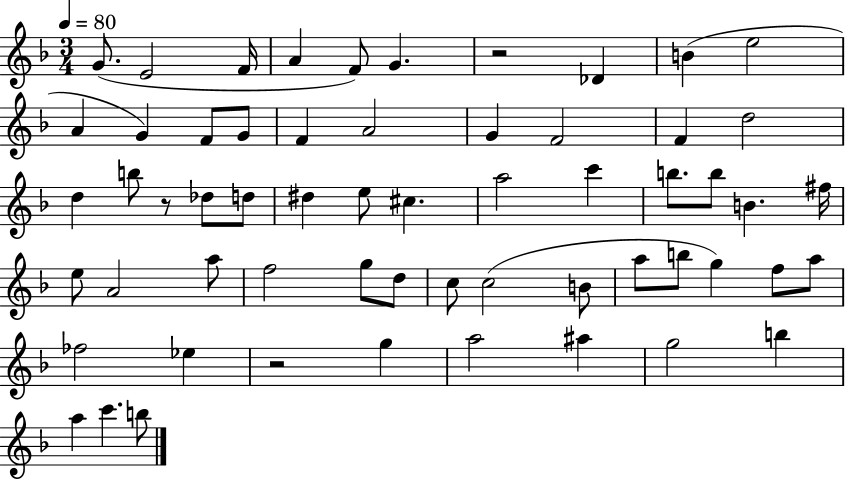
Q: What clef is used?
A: treble